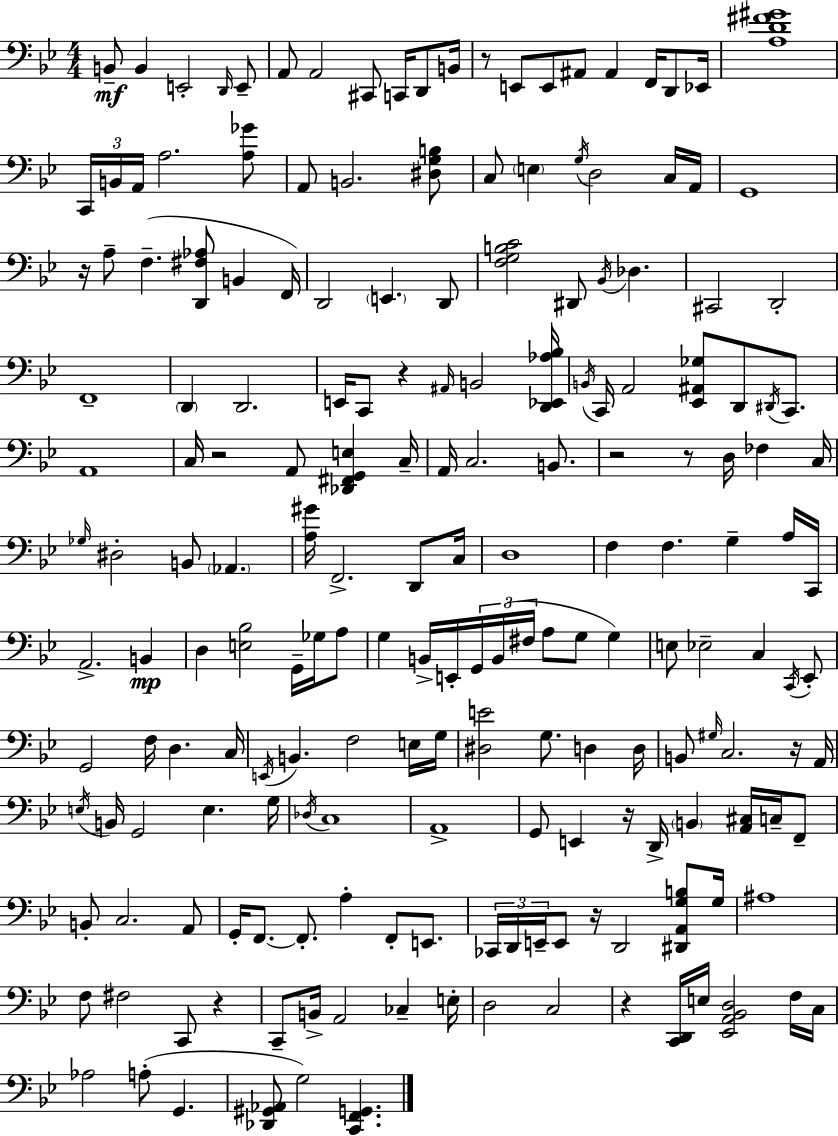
X:1
T:
M:4/4
L:1/8
K:Gm clef=bass
!mf!!tenuto!=B,, =B,,2 .=E,,4 {D,,/2} !tenuto!=E,, | A,, A,,4 ^C,, =C,,/2 D,, =B,,/2 | z =E,, =E,, ^A,, ^A,,2 F,,/2 D,, _E,,/2 | [A,D^F^G]8 |
(3C,,/2 =B,,/2 A,,/2 A,6 [A,_G] | A,, =B,,6 [^D,G,=B,] | C, =E,2 {/G,/2} D,4 C,/2 A,,/2 | G,,8 |
z/2 !tenuto!A, (!tenuto!F,3 [D,,^F,_A,] =B,,2 =F,,/2) | D,,4 =E,,3 D,, | [F,G,=B,C]4 ^D,, {/_B,,/2} _D,3 | ^C,,4 .D,,4 |
!tenuto!F,,8 | D,,2 D,,6 | =E,,/2 C,, z2 {^A,,/2} =B,,4 [D,,_E,,_A,_B,]/2 | {/=B,,/2} C,,/2 A,,4 [E,,^A,,_G,] D,, {/^D,,/2} C,,3/2 |
A,,8 | C,/2 z4 A,, [_D,,^F,,G,,=E,]2 !tenuto!C,/2 | A,,/2 C,6 =B,,3/2 | z4 z D,/2 _F,2 C,/2 |
{_G,/2} .^D,4 =B,, _A,,3 | [A,^G]/2 !accent!F,,6 D,, C,/2 | D,8 | F,2 F,3 !tenuto!G,2 A,/2 C,,/2 |
!accent!A,,6 !mp!=B,,2 | D,2 [=E,B,]4 !tenuto!G,,/2 _G,/2 A, | G,2 !accent!=B,,/2 .=E,,/2 (3G,,/2 (=B,,/2 ^F,/2 A, G, G,2) | =E, !tenuto!_E,4 C,2 {/C,,/2} ._E,, |
G,,4 F,/2 D,3 C,/2 | {/=E,,/2} =B,,3 F,4 =E,/2 G,/2 | [^D,=E]4 G,3/2 =D,2 =D,/2 | =B,, {^G,/2} C,6 z/2 A,,/2 |
{/=E,/2} =B,,/2 G,,4 =E,3 G,/2 | {/_D,/2} C,8 | !accent!A,,8 | G,, =E,,2 z/2 !accent!D,,/2 =B,,2 [A,,^C,]/2 !tenuto!=C,/2 !tenuto!F,, |
.=B,, C,6 A,, | .G,,/2 F,,3/2- .F,,3/2 .A,2 .F,, =E,,3/2 | (3_C,,/2 D,,/2 !tenuto!=E,,/2 =E,, z/2 D,,4 [^D,,A,,G,=B,] G,/2 | ^A,8 |
F, ^F,4 C,, z2 | !tenuto!C,, !accent!=B,,/2 A,,4 !tenuto!_C,2 .=E,/2 | D,4 C,4 | z2 [C,,D,,]/2 =E,/2 [_E,,A,,B,,D,]4 F,/2 C,/2 |
_A,4 (.=A, G,,3 | [_D,,^G,,_A,,] =G,4) [C,,F,,=G,,]3 |]